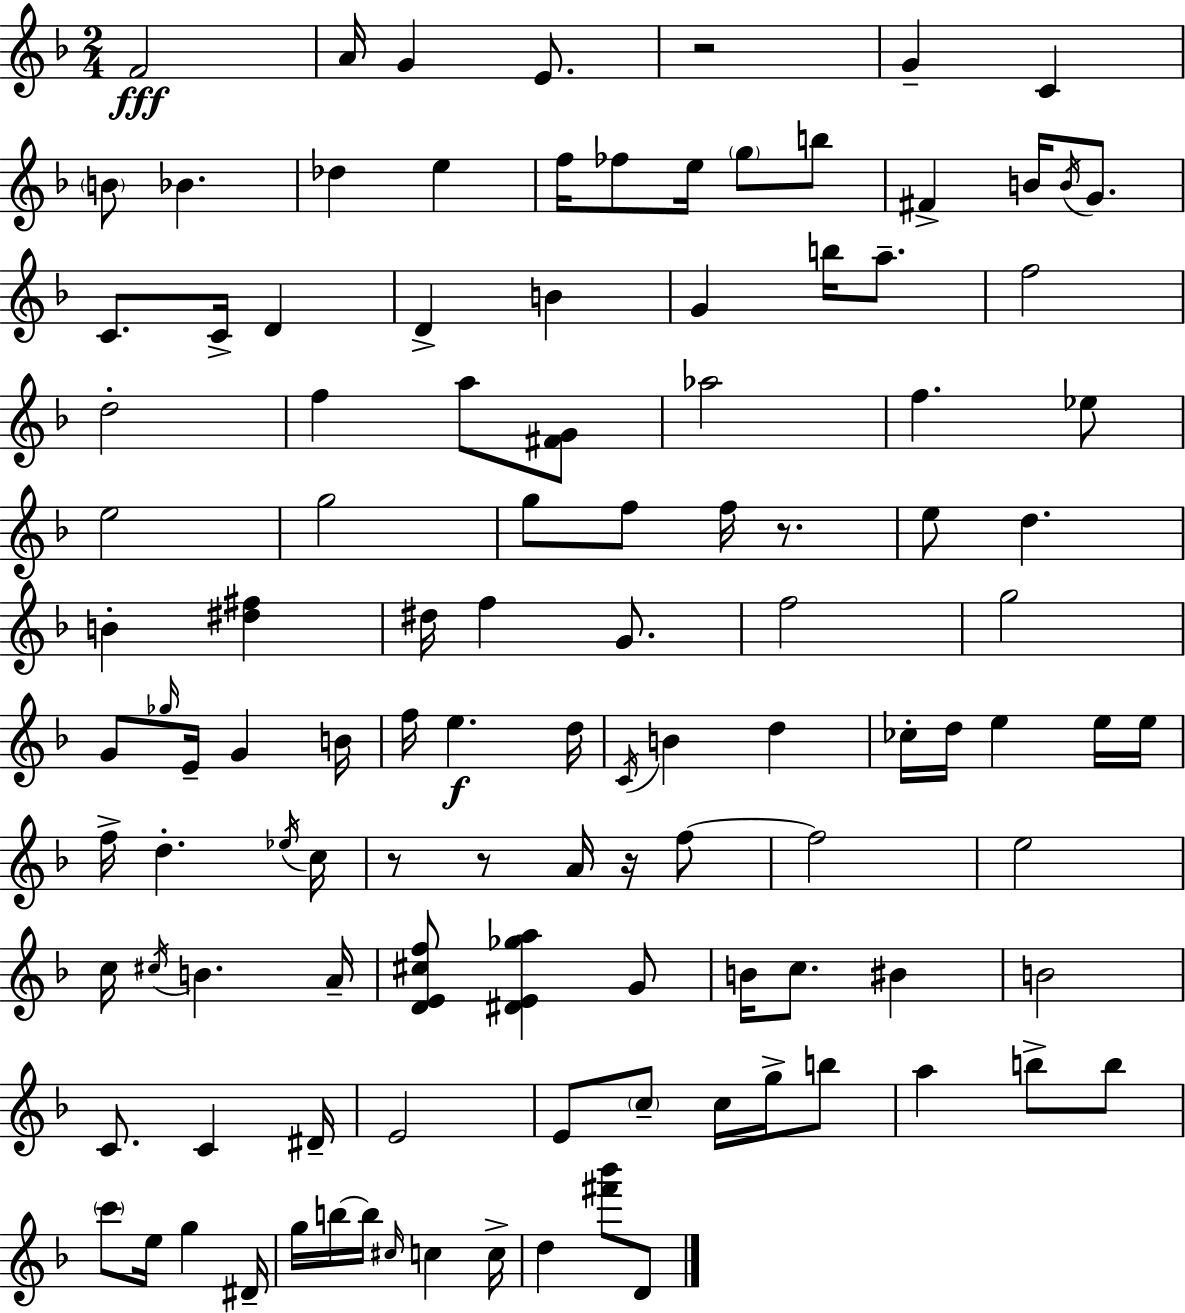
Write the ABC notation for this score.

X:1
T:
M:2/4
L:1/8
K:F
!fff!F4 | A/2 G2 E3/2 | z4 | !tenuto!G2 C2 |
=B _B3 | _d2 e2 | f/2 _f e/2 g =b | !accent!^F2 =B/2 {/=B/2} G3/2 |
C3/2 !accent!C/2 D2 | !accent!D2 =B2 | G2 =b/2 !tenuto!a3/2 | f4 |
.d4 | f2 a [^FG] | _a4 | f3 _e |
e4 | g4 | g f f/2 z3/2 | e d3 |
.=B2 [^d^f]2 | ^d/2 f2 G3/2 | f4 | g4 |
G {_g/2} !tenuto!E/2 =G2 =B/2 | f/2 !f!e3 d/2 | {/C/2} =B2 d2 | ._c/2 d/2 e2 e/2 e/2 |
!accent!f/2 .d3 {/_e/2} c/2 | z z A/2 z/2 f- | f4 | e4 |
c/2 {/^c/2} =B3 !tenuto!A/2 | [DE^cf] [^DE_ga]2 =G | =B/2 c3/2 ^B2 | =B4 |
C3/2 C2 !tenuto!^D/2 | E4 | E !tenuto!c c/2 !accent!g/2 =b | a2 !accent!=b =b |
c' e/2 g2 !tenuto!^D/2 | g/2 =b/2- =b/2 {^c/2} =c2 !accent!=c/2 | d2 [^f'b'] D |]